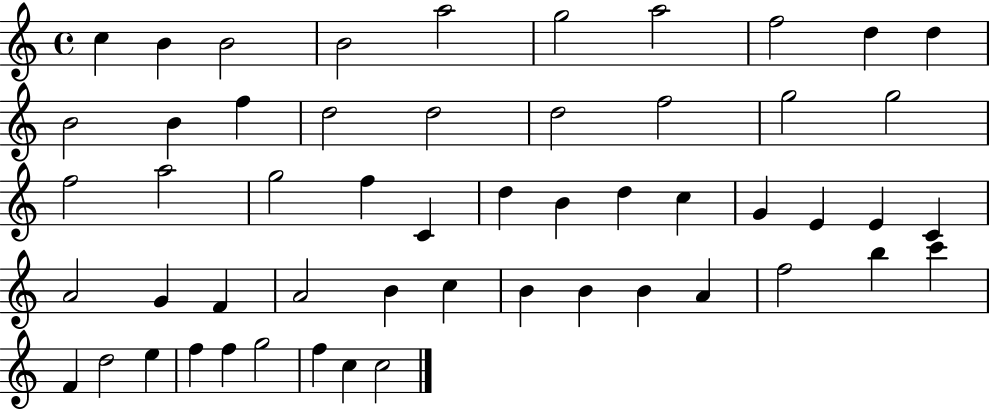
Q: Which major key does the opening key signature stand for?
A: C major